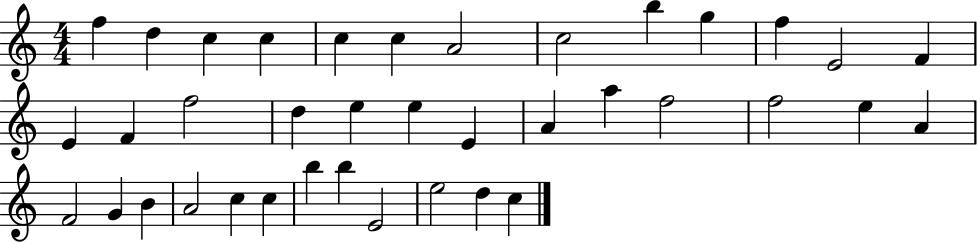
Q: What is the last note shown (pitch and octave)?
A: C5